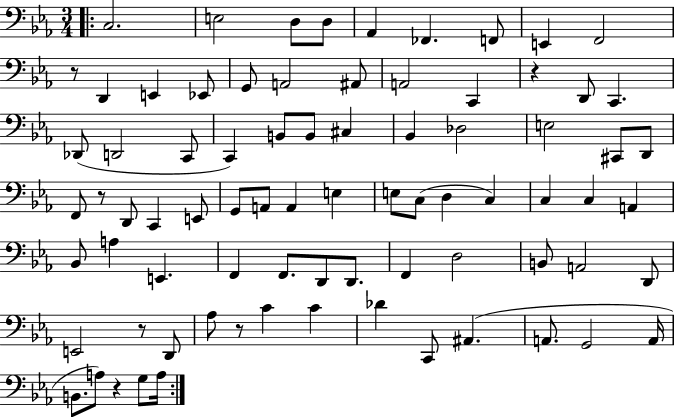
X:1
T:
M:3/4
L:1/8
K:Eb clef=bass
|: C,6 | =E,4 D, D, | A,,2 _F,,3 =F,, | =E,,2 F,,4 |
z D,,2 =E,,2 _E,, | G,, =A,,4 ^A,, | =A,,4 C,,2 | z2 D,, C,,3 |
(_D,, =D,,4 C,, | C,,2) =B,, =B,, ^C,2 | B,,2 _D,4 | =E,4 ^C,, D,, |
F,, z D,, C,,2 =E,, | G,, =A,, =A,,2 =E,2 | =E, (C, D,2 C,2) | C,2 C,2 =A,,2 |
B,, =A,2 =E,,3 | F,,2 F,,3/2 D,, D,,3/2 | F,,2 D,4 | =B,, =A,,4 D,, |
=E,,4 z D,, | A, z C2 C2 | _D2 C,, (^A,,3 | =A,,3/2 G,,4 =A,,/2 |
=B,,3/2 =A,) z2 G, =A,/2 :|